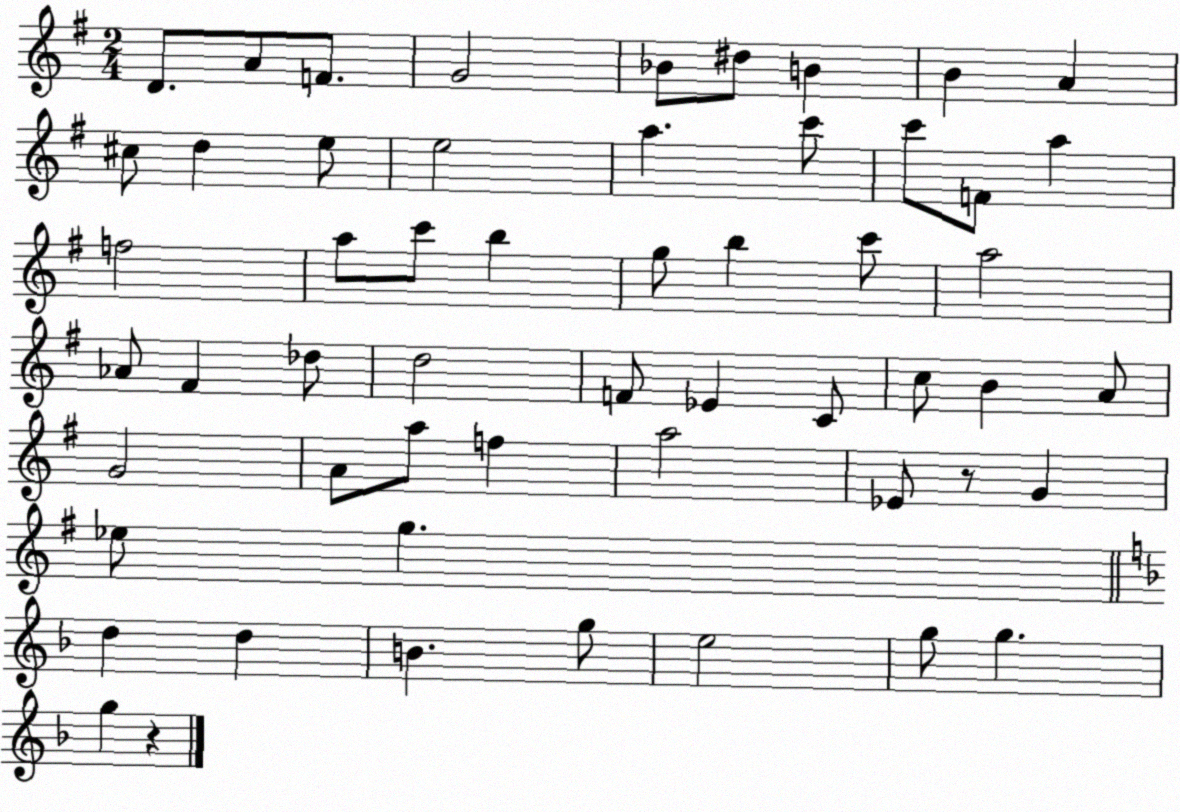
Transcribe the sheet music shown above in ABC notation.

X:1
T:
M:2/4
L:1/8
K:G
D3/2 A =F3/2 | G4 | _B ^d =B2 | B2 A2 |
^c d2 e | e4 | a3 c' | c' =F a2 |
=f4 | a c' b2 | g b2 c' | a4 |
_A F2 _d | d4 | =F _E2 C | c B2 A |
G4 | A a =f2 | a4 | _E z G2 |
_e g3 ||
K:F
d2 d2 | =B3 g | e4 | g g3 |
g2 z2 |]